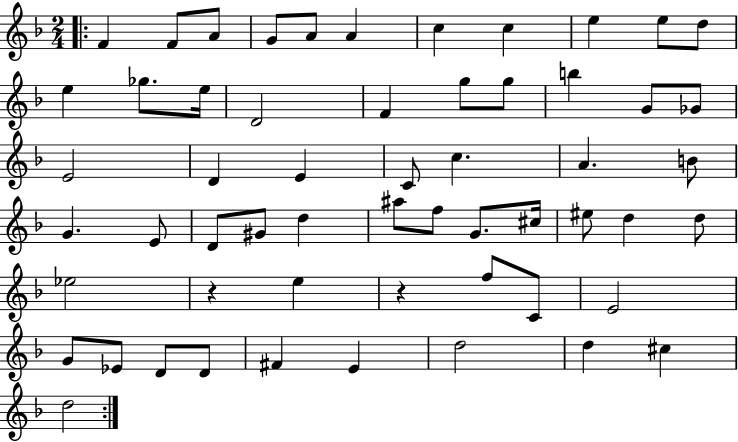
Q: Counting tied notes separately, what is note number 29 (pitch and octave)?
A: G4